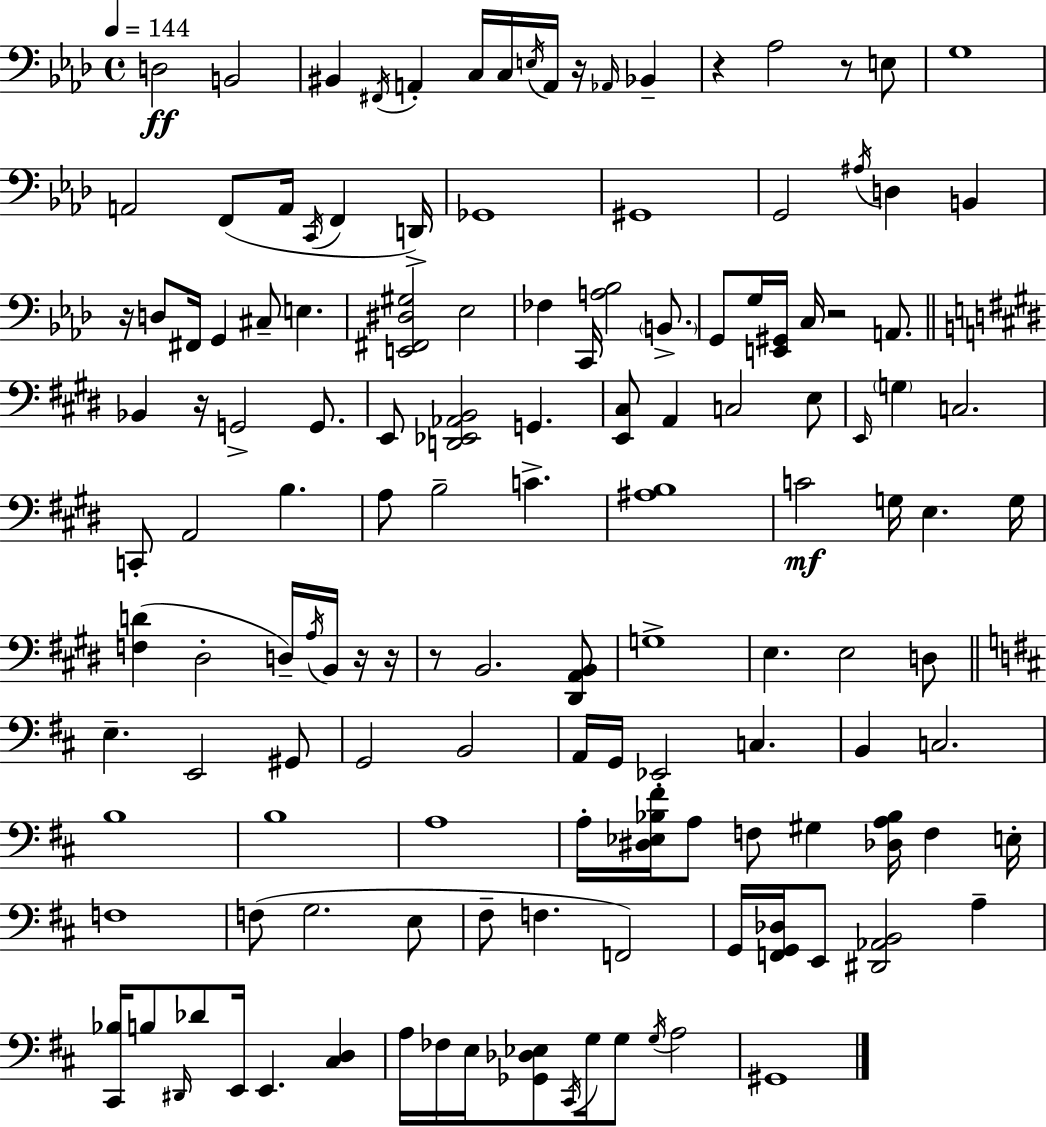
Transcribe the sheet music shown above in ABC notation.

X:1
T:
M:C
L:1/8
Q:1/4=144
K:Ab clef=bass
!ff!=D,4 =B,,4 | ^B,,2 {/^F,,/2} .=A,,2 C,/2 C,/2 {/=E,/2} =A,,/2 z/2 {_A,,/2} !tenuto!_B,,2 | z2 A,4 z =E, | G,8 |
=A,,4 (F,, =A,,/2 {/C,,/2} F,,2 !accent!=D,,/2) | _G,,8 | ^G,,8 | G,,4 {/^A,/2} =D,2 =B,,2 |
z/2 =D, ^F,,/2 G,,2 !tenuto!^C, =E,3 | [=E,,^F,,^D,^G,]4 _E,4 | _F,2 C,,/2 [=A,B,]4 !accent!=B,,3/2 | G,, G,/2 [=E,,^G,,]/2 C,/2 z4 =A,,3/2 ||
K:E clef=bass
_B,,2 z/2 !accent!=G,,4 =G,,3/2 | E,, [=D,,_E,,_A,,B,,]4 =G,,3 | [E,,C,] A,,2 =C,4 E, | {E,,/2} =G,2 =C,6 |
.=C,, A,,4 B,3 | A, !tenuto!B,4 !accent!=C3 | [^A,B,]8 | !mf!=C4 =G,/2 E,3 =G,/2 |
([=F,=D]2 .^D,4 !tenuto!=D,/2) {/A,/2} B,,/2 z/2 z/2 | z B,,6 [D,,A,,B,,] | !accent!=G,8 | E,3 E,4 =D, ||
K:Bm clef=bass
!tenuto!E,3 E,,4 ^G,, | G,,4 B,,4 | A,,/2 G,,/2 ._E,,4 =C,3 | B,,2 =C,6 |
B,8 | B,8 | A,8 | .A,/2 [^D,_E,_B,F]/2 A, =F, ^G,2 [_D,A,_B,]/2 =F,2 .=E,/2 |
=F,8 | (=F, G,6 E, | !tenuto!F, =F,3 =F,,4) | G,,/2 [=F,,G,,_D,]/2 E,, [^D,,_A,,B,,]4 !tenuto!=A,2 |
[C,,_B,]/2 =B, {^D,,/2} _D E,,/2 E,,3 [C,=D,]2 | A,/2 _F,/2 E,/2 [_G,,_D,_E,] {/C,,/2} =G,/2 =G, {/=G,/2} A,4 | ^G,,8 |]